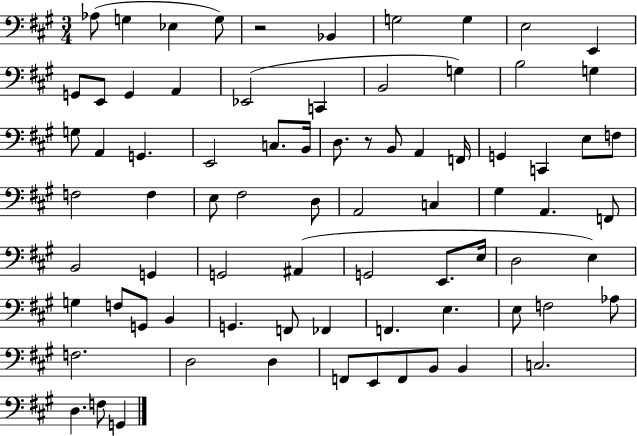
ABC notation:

X:1
T:
M:3/4
L:1/8
K:A clef=bass
(_A, =G,2 _E,2 =G,) | z4 _B,,2 | =G,4 =G,2 | E,4 E,,2 |
=G,, E,, =G,,2 A,,2 | (_E,,4 =C,,2 | B,,4 =G,2) | B,4 =G,2 |
=G, A,,2 =G,,3 | E,,4 =C,3/2 B,,/2 | D,3/2 z B,, A,,2 =F,,/2 | =G,,2 =C,,2 E, =F, |
=F,4 =F,2 | E, F,4 D, | A,,4 =C,2 | G,2 A,,3 =F,, |
B,,4 =G,,2 | =G,,4 (^A,,2 | =G,,4 E,,3/2 E,/2 | D,4 E,2) |
=G,2 =F, =G,, B,,2 | =G,,3 =F,, _F,,2 | =F,,3 E,3 | E, =F,4 _A, |
=F,6 | D,4 D,2 | =F,, E,, =F,, B,, B,,2 | =C,6 |
D,3 =F, =G,,2 |]